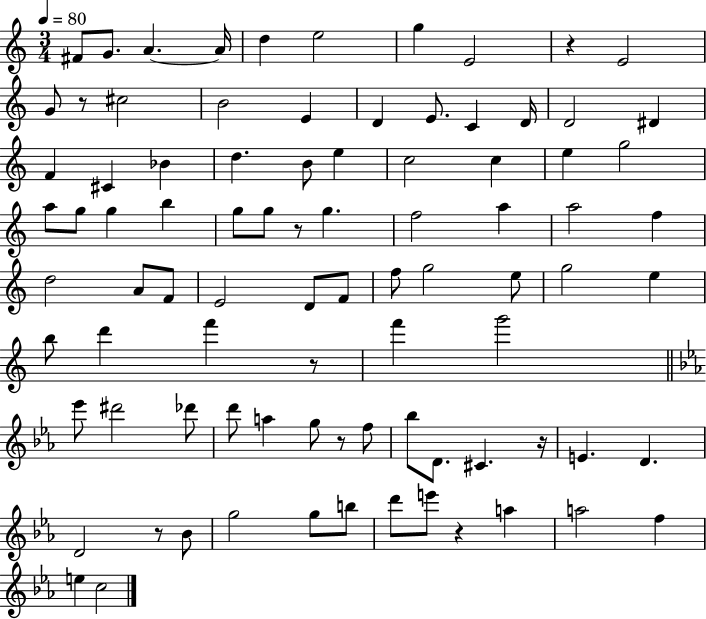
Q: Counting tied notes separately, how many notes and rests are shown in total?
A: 88